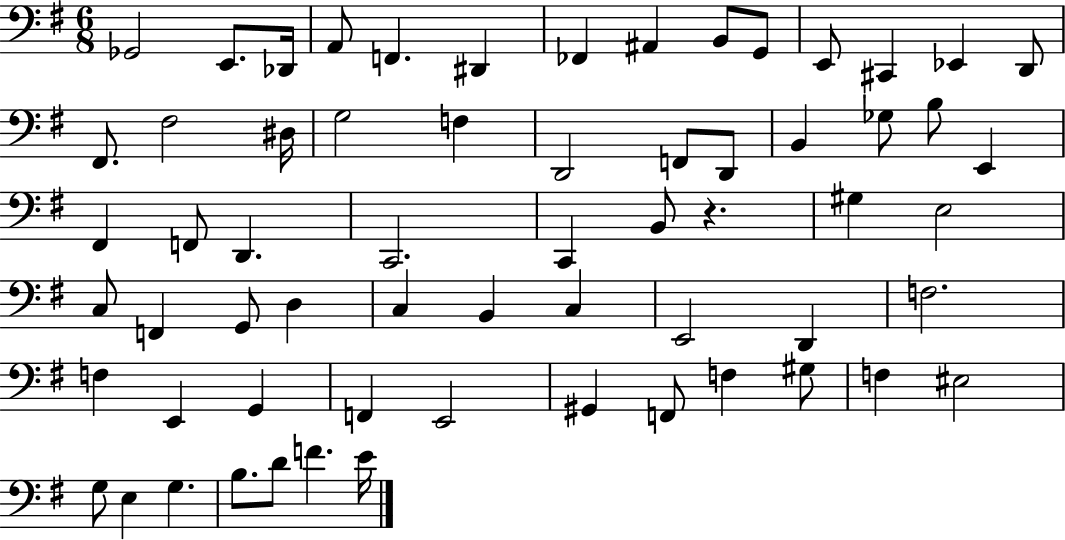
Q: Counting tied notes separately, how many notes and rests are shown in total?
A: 63